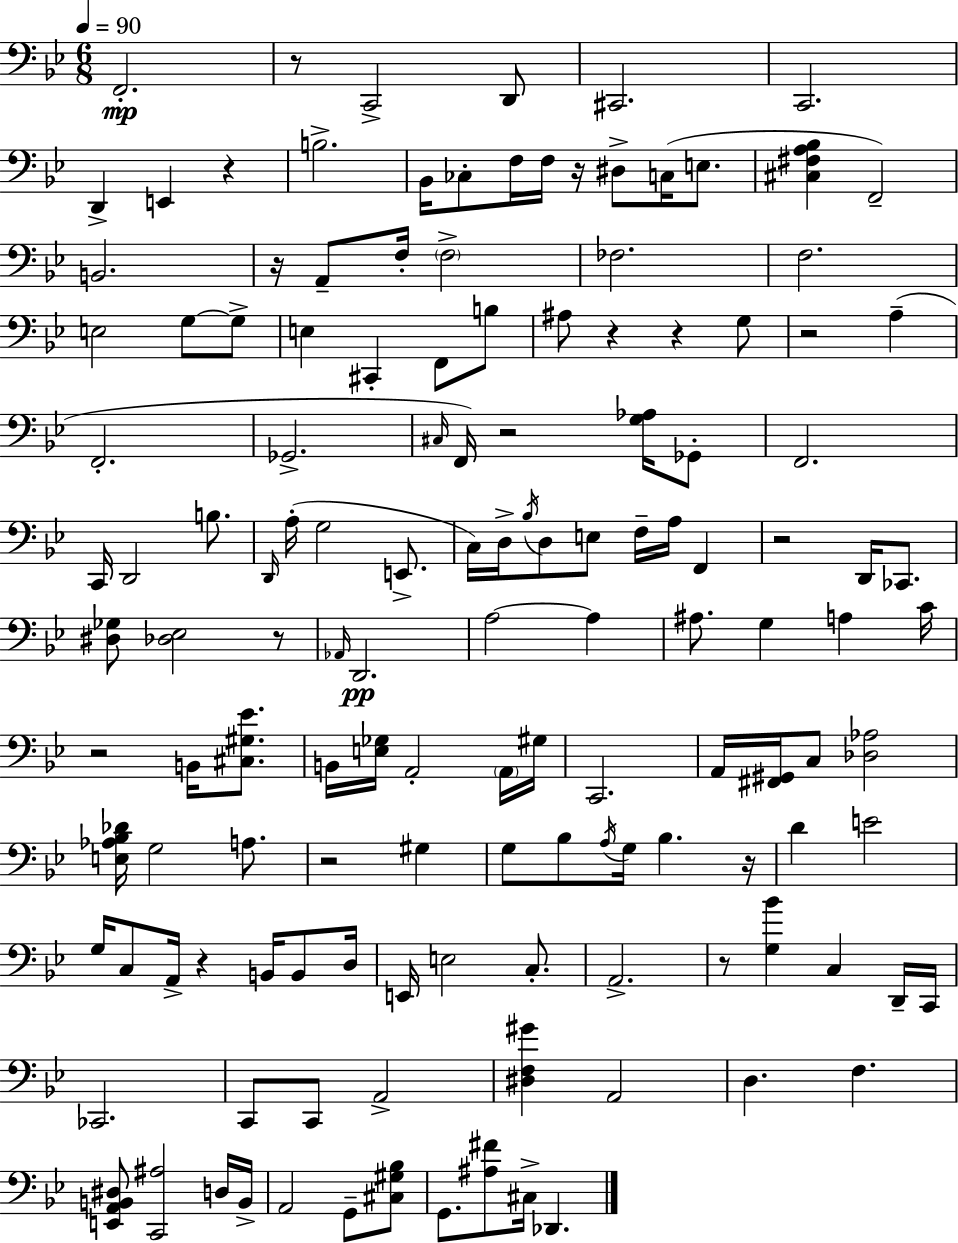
X:1
T:
M:6/8
L:1/8
Q:1/4=90
K:Gm clef=bass
!mp!.F,,6 | z !accent!C,,4 D,, | ^C,,6 | C,,6 |
!accent!D,,2 =E,,2 z2 | !accent!=B,6 | B,,/2 ._C, F,/2 F,/2 z/2 !accent!^D, (=C,/2 =E,3/2 | [^C,^F,A,B,]2 !tenuto!=F,,4) |
=B,,6 | z/2 !tenuto!A,, .F,/2 !accent!F,4 | _F,6 | F,6 |
=E,4 G,- !accent!G, | =E,2 .^C,,2 F,, =B, | ^A, z2 z2 G, | z4 (!tenuto!A,2 |
.F,,6 | !accent!_G,,6 | {^C,/2} F,,/2) z4 [G,_A,]/2 ._G,, | F,,6 |
C,,/2 D,,4 =B,3/2 | {D,,/2} (.A,/2 G,4 !accent!=E,,3/2 | C,/2) !accent!D,/2 {/B,/2} D, =E, !tenuto!F,/2 A,/2 F,,2 | z4 D,,/2 _C,,3/2 |
[^D,_G,] [_D,E,]4 z | {_A,,/2} !pp!D,,6 | A,4- A,2 | ^A,3/2 G,2 =A,2 C/2 |
z4 =B,,/2 [^C,^G,E]3/2 | =B,,/2 [=E,_G,]/2 .A,,4 A,,/2 ^G,/2 | C,,6 | A,,/2 [^F,,^G,,]/2 C, [_D,_A,]4 |
[=E,_A,B,_D]/2 G,4 =A,3/2 | z4 ^G,2 | G, B, {/A,/2} G,/2 B,3 z/2 | D2 =E4 |
G,/2 C, !accent!A,,/2 z2 =B,,/2 =B,, D,/2 | =E,,/2 =E,4 .C,3/2 | !accent!A,,6 | z [G,B]2 C,2 !tenuto!D,,/2 C,,/2 |
_C,,6 | C,, C,, !accent!A,,4 | [^D,F,^G]2 A,,4 | D,3 F,3 |
[=E,,A,,=B,,^D,] [C,,^A,]4 =D,/2 !accent!=B,,/2 | A,,4 !tenuto!G,, [^C,^G,B,] | G,,3/2 [^A,^F] !accent!^C,/2 _D,,3 |]